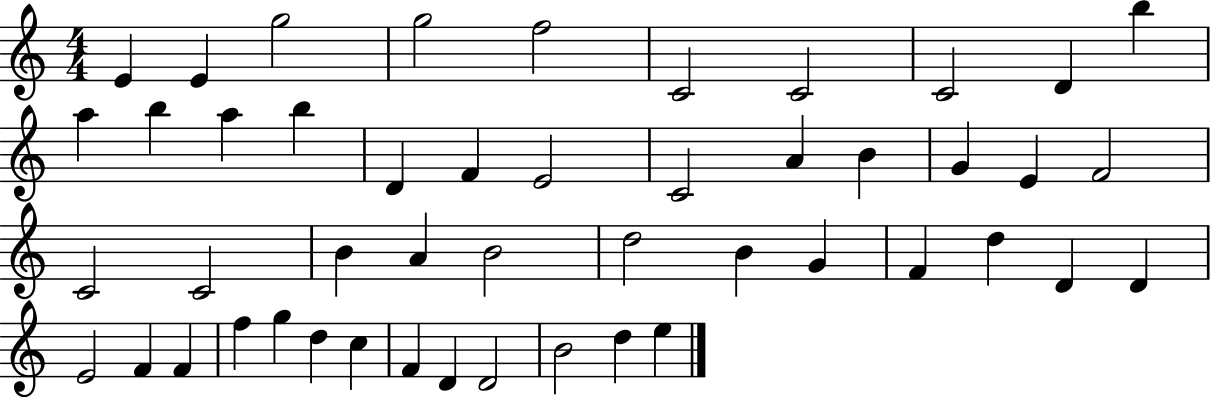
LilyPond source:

{
  \clef treble
  \numericTimeSignature
  \time 4/4
  \key c \major
  e'4 e'4 g''2 | g''2 f''2 | c'2 c'2 | c'2 d'4 b''4 | \break a''4 b''4 a''4 b''4 | d'4 f'4 e'2 | c'2 a'4 b'4 | g'4 e'4 f'2 | \break c'2 c'2 | b'4 a'4 b'2 | d''2 b'4 g'4 | f'4 d''4 d'4 d'4 | \break e'2 f'4 f'4 | f''4 g''4 d''4 c''4 | f'4 d'4 d'2 | b'2 d''4 e''4 | \break \bar "|."
}